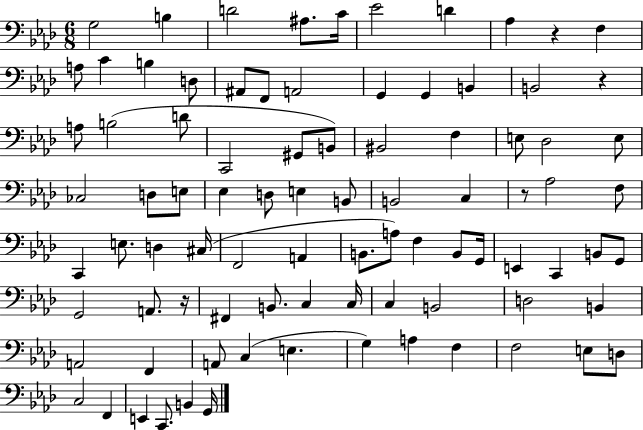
{
  \clef bass
  \numericTimeSignature
  \time 6/8
  \key aes \major
  g2 b4 | d'2 ais8. c'16 | ees'2 d'4 | aes4 r4 f4 | \break a8 c'4 b4 d8 | ais,8 f,8 a,2 | g,4 g,4 b,4 | b,2 r4 | \break a8 b2( d'8 | c,2 gis,8 b,8) | bis,2 f4 | e8 des2 e8 | \break ces2 d8 e8 | ees4 d8 e4 b,8 | b,2 c4 | r8 aes2 f8 | \break c,4 e8. d4 cis16( | f,2 a,4 | b,8. a8) f4 b,8 g,16 | e,4 c,4 b,8 g,8 | \break g,2 a,8. r16 | fis,4 b,8. c4 c16 | c4 b,2 | d2 b,4 | \break a,2 f,4 | a,8 c4( e4. | g4) a4 f4 | f2 e8 d8 | \break c2 f,4 | e,4 c,8. b,4 g,16 | \bar "|."
}